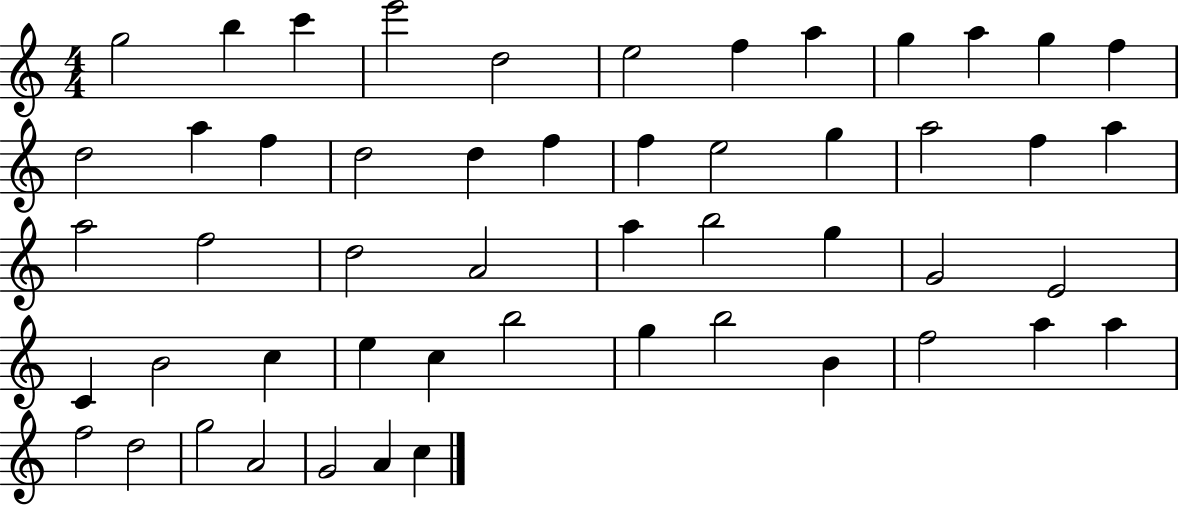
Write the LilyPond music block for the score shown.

{
  \clef treble
  \numericTimeSignature
  \time 4/4
  \key c \major
  g''2 b''4 c'''4 | e'''2 d''2 | e''2 f''4 a''4 | g''4 a''4 g''4 f''4 | \break d''2 a''4 f''4 | d''2 d''4 f''4 | f''4 e''2 g''4 | a''2 f''4 a''4 | \break a''2 f''2 | d''2 a'2 | a''4 b''2 g''4 | g'2 e'2 | \break c'4 b'2 c''4 | e''4 c''4 b''2 | g''4 b''2 b'4 | f''2 a''4 a''4 | \break f''2 d''2 | g''2 a'2 | g'2 a'4 c''4 | \bar "|."
}